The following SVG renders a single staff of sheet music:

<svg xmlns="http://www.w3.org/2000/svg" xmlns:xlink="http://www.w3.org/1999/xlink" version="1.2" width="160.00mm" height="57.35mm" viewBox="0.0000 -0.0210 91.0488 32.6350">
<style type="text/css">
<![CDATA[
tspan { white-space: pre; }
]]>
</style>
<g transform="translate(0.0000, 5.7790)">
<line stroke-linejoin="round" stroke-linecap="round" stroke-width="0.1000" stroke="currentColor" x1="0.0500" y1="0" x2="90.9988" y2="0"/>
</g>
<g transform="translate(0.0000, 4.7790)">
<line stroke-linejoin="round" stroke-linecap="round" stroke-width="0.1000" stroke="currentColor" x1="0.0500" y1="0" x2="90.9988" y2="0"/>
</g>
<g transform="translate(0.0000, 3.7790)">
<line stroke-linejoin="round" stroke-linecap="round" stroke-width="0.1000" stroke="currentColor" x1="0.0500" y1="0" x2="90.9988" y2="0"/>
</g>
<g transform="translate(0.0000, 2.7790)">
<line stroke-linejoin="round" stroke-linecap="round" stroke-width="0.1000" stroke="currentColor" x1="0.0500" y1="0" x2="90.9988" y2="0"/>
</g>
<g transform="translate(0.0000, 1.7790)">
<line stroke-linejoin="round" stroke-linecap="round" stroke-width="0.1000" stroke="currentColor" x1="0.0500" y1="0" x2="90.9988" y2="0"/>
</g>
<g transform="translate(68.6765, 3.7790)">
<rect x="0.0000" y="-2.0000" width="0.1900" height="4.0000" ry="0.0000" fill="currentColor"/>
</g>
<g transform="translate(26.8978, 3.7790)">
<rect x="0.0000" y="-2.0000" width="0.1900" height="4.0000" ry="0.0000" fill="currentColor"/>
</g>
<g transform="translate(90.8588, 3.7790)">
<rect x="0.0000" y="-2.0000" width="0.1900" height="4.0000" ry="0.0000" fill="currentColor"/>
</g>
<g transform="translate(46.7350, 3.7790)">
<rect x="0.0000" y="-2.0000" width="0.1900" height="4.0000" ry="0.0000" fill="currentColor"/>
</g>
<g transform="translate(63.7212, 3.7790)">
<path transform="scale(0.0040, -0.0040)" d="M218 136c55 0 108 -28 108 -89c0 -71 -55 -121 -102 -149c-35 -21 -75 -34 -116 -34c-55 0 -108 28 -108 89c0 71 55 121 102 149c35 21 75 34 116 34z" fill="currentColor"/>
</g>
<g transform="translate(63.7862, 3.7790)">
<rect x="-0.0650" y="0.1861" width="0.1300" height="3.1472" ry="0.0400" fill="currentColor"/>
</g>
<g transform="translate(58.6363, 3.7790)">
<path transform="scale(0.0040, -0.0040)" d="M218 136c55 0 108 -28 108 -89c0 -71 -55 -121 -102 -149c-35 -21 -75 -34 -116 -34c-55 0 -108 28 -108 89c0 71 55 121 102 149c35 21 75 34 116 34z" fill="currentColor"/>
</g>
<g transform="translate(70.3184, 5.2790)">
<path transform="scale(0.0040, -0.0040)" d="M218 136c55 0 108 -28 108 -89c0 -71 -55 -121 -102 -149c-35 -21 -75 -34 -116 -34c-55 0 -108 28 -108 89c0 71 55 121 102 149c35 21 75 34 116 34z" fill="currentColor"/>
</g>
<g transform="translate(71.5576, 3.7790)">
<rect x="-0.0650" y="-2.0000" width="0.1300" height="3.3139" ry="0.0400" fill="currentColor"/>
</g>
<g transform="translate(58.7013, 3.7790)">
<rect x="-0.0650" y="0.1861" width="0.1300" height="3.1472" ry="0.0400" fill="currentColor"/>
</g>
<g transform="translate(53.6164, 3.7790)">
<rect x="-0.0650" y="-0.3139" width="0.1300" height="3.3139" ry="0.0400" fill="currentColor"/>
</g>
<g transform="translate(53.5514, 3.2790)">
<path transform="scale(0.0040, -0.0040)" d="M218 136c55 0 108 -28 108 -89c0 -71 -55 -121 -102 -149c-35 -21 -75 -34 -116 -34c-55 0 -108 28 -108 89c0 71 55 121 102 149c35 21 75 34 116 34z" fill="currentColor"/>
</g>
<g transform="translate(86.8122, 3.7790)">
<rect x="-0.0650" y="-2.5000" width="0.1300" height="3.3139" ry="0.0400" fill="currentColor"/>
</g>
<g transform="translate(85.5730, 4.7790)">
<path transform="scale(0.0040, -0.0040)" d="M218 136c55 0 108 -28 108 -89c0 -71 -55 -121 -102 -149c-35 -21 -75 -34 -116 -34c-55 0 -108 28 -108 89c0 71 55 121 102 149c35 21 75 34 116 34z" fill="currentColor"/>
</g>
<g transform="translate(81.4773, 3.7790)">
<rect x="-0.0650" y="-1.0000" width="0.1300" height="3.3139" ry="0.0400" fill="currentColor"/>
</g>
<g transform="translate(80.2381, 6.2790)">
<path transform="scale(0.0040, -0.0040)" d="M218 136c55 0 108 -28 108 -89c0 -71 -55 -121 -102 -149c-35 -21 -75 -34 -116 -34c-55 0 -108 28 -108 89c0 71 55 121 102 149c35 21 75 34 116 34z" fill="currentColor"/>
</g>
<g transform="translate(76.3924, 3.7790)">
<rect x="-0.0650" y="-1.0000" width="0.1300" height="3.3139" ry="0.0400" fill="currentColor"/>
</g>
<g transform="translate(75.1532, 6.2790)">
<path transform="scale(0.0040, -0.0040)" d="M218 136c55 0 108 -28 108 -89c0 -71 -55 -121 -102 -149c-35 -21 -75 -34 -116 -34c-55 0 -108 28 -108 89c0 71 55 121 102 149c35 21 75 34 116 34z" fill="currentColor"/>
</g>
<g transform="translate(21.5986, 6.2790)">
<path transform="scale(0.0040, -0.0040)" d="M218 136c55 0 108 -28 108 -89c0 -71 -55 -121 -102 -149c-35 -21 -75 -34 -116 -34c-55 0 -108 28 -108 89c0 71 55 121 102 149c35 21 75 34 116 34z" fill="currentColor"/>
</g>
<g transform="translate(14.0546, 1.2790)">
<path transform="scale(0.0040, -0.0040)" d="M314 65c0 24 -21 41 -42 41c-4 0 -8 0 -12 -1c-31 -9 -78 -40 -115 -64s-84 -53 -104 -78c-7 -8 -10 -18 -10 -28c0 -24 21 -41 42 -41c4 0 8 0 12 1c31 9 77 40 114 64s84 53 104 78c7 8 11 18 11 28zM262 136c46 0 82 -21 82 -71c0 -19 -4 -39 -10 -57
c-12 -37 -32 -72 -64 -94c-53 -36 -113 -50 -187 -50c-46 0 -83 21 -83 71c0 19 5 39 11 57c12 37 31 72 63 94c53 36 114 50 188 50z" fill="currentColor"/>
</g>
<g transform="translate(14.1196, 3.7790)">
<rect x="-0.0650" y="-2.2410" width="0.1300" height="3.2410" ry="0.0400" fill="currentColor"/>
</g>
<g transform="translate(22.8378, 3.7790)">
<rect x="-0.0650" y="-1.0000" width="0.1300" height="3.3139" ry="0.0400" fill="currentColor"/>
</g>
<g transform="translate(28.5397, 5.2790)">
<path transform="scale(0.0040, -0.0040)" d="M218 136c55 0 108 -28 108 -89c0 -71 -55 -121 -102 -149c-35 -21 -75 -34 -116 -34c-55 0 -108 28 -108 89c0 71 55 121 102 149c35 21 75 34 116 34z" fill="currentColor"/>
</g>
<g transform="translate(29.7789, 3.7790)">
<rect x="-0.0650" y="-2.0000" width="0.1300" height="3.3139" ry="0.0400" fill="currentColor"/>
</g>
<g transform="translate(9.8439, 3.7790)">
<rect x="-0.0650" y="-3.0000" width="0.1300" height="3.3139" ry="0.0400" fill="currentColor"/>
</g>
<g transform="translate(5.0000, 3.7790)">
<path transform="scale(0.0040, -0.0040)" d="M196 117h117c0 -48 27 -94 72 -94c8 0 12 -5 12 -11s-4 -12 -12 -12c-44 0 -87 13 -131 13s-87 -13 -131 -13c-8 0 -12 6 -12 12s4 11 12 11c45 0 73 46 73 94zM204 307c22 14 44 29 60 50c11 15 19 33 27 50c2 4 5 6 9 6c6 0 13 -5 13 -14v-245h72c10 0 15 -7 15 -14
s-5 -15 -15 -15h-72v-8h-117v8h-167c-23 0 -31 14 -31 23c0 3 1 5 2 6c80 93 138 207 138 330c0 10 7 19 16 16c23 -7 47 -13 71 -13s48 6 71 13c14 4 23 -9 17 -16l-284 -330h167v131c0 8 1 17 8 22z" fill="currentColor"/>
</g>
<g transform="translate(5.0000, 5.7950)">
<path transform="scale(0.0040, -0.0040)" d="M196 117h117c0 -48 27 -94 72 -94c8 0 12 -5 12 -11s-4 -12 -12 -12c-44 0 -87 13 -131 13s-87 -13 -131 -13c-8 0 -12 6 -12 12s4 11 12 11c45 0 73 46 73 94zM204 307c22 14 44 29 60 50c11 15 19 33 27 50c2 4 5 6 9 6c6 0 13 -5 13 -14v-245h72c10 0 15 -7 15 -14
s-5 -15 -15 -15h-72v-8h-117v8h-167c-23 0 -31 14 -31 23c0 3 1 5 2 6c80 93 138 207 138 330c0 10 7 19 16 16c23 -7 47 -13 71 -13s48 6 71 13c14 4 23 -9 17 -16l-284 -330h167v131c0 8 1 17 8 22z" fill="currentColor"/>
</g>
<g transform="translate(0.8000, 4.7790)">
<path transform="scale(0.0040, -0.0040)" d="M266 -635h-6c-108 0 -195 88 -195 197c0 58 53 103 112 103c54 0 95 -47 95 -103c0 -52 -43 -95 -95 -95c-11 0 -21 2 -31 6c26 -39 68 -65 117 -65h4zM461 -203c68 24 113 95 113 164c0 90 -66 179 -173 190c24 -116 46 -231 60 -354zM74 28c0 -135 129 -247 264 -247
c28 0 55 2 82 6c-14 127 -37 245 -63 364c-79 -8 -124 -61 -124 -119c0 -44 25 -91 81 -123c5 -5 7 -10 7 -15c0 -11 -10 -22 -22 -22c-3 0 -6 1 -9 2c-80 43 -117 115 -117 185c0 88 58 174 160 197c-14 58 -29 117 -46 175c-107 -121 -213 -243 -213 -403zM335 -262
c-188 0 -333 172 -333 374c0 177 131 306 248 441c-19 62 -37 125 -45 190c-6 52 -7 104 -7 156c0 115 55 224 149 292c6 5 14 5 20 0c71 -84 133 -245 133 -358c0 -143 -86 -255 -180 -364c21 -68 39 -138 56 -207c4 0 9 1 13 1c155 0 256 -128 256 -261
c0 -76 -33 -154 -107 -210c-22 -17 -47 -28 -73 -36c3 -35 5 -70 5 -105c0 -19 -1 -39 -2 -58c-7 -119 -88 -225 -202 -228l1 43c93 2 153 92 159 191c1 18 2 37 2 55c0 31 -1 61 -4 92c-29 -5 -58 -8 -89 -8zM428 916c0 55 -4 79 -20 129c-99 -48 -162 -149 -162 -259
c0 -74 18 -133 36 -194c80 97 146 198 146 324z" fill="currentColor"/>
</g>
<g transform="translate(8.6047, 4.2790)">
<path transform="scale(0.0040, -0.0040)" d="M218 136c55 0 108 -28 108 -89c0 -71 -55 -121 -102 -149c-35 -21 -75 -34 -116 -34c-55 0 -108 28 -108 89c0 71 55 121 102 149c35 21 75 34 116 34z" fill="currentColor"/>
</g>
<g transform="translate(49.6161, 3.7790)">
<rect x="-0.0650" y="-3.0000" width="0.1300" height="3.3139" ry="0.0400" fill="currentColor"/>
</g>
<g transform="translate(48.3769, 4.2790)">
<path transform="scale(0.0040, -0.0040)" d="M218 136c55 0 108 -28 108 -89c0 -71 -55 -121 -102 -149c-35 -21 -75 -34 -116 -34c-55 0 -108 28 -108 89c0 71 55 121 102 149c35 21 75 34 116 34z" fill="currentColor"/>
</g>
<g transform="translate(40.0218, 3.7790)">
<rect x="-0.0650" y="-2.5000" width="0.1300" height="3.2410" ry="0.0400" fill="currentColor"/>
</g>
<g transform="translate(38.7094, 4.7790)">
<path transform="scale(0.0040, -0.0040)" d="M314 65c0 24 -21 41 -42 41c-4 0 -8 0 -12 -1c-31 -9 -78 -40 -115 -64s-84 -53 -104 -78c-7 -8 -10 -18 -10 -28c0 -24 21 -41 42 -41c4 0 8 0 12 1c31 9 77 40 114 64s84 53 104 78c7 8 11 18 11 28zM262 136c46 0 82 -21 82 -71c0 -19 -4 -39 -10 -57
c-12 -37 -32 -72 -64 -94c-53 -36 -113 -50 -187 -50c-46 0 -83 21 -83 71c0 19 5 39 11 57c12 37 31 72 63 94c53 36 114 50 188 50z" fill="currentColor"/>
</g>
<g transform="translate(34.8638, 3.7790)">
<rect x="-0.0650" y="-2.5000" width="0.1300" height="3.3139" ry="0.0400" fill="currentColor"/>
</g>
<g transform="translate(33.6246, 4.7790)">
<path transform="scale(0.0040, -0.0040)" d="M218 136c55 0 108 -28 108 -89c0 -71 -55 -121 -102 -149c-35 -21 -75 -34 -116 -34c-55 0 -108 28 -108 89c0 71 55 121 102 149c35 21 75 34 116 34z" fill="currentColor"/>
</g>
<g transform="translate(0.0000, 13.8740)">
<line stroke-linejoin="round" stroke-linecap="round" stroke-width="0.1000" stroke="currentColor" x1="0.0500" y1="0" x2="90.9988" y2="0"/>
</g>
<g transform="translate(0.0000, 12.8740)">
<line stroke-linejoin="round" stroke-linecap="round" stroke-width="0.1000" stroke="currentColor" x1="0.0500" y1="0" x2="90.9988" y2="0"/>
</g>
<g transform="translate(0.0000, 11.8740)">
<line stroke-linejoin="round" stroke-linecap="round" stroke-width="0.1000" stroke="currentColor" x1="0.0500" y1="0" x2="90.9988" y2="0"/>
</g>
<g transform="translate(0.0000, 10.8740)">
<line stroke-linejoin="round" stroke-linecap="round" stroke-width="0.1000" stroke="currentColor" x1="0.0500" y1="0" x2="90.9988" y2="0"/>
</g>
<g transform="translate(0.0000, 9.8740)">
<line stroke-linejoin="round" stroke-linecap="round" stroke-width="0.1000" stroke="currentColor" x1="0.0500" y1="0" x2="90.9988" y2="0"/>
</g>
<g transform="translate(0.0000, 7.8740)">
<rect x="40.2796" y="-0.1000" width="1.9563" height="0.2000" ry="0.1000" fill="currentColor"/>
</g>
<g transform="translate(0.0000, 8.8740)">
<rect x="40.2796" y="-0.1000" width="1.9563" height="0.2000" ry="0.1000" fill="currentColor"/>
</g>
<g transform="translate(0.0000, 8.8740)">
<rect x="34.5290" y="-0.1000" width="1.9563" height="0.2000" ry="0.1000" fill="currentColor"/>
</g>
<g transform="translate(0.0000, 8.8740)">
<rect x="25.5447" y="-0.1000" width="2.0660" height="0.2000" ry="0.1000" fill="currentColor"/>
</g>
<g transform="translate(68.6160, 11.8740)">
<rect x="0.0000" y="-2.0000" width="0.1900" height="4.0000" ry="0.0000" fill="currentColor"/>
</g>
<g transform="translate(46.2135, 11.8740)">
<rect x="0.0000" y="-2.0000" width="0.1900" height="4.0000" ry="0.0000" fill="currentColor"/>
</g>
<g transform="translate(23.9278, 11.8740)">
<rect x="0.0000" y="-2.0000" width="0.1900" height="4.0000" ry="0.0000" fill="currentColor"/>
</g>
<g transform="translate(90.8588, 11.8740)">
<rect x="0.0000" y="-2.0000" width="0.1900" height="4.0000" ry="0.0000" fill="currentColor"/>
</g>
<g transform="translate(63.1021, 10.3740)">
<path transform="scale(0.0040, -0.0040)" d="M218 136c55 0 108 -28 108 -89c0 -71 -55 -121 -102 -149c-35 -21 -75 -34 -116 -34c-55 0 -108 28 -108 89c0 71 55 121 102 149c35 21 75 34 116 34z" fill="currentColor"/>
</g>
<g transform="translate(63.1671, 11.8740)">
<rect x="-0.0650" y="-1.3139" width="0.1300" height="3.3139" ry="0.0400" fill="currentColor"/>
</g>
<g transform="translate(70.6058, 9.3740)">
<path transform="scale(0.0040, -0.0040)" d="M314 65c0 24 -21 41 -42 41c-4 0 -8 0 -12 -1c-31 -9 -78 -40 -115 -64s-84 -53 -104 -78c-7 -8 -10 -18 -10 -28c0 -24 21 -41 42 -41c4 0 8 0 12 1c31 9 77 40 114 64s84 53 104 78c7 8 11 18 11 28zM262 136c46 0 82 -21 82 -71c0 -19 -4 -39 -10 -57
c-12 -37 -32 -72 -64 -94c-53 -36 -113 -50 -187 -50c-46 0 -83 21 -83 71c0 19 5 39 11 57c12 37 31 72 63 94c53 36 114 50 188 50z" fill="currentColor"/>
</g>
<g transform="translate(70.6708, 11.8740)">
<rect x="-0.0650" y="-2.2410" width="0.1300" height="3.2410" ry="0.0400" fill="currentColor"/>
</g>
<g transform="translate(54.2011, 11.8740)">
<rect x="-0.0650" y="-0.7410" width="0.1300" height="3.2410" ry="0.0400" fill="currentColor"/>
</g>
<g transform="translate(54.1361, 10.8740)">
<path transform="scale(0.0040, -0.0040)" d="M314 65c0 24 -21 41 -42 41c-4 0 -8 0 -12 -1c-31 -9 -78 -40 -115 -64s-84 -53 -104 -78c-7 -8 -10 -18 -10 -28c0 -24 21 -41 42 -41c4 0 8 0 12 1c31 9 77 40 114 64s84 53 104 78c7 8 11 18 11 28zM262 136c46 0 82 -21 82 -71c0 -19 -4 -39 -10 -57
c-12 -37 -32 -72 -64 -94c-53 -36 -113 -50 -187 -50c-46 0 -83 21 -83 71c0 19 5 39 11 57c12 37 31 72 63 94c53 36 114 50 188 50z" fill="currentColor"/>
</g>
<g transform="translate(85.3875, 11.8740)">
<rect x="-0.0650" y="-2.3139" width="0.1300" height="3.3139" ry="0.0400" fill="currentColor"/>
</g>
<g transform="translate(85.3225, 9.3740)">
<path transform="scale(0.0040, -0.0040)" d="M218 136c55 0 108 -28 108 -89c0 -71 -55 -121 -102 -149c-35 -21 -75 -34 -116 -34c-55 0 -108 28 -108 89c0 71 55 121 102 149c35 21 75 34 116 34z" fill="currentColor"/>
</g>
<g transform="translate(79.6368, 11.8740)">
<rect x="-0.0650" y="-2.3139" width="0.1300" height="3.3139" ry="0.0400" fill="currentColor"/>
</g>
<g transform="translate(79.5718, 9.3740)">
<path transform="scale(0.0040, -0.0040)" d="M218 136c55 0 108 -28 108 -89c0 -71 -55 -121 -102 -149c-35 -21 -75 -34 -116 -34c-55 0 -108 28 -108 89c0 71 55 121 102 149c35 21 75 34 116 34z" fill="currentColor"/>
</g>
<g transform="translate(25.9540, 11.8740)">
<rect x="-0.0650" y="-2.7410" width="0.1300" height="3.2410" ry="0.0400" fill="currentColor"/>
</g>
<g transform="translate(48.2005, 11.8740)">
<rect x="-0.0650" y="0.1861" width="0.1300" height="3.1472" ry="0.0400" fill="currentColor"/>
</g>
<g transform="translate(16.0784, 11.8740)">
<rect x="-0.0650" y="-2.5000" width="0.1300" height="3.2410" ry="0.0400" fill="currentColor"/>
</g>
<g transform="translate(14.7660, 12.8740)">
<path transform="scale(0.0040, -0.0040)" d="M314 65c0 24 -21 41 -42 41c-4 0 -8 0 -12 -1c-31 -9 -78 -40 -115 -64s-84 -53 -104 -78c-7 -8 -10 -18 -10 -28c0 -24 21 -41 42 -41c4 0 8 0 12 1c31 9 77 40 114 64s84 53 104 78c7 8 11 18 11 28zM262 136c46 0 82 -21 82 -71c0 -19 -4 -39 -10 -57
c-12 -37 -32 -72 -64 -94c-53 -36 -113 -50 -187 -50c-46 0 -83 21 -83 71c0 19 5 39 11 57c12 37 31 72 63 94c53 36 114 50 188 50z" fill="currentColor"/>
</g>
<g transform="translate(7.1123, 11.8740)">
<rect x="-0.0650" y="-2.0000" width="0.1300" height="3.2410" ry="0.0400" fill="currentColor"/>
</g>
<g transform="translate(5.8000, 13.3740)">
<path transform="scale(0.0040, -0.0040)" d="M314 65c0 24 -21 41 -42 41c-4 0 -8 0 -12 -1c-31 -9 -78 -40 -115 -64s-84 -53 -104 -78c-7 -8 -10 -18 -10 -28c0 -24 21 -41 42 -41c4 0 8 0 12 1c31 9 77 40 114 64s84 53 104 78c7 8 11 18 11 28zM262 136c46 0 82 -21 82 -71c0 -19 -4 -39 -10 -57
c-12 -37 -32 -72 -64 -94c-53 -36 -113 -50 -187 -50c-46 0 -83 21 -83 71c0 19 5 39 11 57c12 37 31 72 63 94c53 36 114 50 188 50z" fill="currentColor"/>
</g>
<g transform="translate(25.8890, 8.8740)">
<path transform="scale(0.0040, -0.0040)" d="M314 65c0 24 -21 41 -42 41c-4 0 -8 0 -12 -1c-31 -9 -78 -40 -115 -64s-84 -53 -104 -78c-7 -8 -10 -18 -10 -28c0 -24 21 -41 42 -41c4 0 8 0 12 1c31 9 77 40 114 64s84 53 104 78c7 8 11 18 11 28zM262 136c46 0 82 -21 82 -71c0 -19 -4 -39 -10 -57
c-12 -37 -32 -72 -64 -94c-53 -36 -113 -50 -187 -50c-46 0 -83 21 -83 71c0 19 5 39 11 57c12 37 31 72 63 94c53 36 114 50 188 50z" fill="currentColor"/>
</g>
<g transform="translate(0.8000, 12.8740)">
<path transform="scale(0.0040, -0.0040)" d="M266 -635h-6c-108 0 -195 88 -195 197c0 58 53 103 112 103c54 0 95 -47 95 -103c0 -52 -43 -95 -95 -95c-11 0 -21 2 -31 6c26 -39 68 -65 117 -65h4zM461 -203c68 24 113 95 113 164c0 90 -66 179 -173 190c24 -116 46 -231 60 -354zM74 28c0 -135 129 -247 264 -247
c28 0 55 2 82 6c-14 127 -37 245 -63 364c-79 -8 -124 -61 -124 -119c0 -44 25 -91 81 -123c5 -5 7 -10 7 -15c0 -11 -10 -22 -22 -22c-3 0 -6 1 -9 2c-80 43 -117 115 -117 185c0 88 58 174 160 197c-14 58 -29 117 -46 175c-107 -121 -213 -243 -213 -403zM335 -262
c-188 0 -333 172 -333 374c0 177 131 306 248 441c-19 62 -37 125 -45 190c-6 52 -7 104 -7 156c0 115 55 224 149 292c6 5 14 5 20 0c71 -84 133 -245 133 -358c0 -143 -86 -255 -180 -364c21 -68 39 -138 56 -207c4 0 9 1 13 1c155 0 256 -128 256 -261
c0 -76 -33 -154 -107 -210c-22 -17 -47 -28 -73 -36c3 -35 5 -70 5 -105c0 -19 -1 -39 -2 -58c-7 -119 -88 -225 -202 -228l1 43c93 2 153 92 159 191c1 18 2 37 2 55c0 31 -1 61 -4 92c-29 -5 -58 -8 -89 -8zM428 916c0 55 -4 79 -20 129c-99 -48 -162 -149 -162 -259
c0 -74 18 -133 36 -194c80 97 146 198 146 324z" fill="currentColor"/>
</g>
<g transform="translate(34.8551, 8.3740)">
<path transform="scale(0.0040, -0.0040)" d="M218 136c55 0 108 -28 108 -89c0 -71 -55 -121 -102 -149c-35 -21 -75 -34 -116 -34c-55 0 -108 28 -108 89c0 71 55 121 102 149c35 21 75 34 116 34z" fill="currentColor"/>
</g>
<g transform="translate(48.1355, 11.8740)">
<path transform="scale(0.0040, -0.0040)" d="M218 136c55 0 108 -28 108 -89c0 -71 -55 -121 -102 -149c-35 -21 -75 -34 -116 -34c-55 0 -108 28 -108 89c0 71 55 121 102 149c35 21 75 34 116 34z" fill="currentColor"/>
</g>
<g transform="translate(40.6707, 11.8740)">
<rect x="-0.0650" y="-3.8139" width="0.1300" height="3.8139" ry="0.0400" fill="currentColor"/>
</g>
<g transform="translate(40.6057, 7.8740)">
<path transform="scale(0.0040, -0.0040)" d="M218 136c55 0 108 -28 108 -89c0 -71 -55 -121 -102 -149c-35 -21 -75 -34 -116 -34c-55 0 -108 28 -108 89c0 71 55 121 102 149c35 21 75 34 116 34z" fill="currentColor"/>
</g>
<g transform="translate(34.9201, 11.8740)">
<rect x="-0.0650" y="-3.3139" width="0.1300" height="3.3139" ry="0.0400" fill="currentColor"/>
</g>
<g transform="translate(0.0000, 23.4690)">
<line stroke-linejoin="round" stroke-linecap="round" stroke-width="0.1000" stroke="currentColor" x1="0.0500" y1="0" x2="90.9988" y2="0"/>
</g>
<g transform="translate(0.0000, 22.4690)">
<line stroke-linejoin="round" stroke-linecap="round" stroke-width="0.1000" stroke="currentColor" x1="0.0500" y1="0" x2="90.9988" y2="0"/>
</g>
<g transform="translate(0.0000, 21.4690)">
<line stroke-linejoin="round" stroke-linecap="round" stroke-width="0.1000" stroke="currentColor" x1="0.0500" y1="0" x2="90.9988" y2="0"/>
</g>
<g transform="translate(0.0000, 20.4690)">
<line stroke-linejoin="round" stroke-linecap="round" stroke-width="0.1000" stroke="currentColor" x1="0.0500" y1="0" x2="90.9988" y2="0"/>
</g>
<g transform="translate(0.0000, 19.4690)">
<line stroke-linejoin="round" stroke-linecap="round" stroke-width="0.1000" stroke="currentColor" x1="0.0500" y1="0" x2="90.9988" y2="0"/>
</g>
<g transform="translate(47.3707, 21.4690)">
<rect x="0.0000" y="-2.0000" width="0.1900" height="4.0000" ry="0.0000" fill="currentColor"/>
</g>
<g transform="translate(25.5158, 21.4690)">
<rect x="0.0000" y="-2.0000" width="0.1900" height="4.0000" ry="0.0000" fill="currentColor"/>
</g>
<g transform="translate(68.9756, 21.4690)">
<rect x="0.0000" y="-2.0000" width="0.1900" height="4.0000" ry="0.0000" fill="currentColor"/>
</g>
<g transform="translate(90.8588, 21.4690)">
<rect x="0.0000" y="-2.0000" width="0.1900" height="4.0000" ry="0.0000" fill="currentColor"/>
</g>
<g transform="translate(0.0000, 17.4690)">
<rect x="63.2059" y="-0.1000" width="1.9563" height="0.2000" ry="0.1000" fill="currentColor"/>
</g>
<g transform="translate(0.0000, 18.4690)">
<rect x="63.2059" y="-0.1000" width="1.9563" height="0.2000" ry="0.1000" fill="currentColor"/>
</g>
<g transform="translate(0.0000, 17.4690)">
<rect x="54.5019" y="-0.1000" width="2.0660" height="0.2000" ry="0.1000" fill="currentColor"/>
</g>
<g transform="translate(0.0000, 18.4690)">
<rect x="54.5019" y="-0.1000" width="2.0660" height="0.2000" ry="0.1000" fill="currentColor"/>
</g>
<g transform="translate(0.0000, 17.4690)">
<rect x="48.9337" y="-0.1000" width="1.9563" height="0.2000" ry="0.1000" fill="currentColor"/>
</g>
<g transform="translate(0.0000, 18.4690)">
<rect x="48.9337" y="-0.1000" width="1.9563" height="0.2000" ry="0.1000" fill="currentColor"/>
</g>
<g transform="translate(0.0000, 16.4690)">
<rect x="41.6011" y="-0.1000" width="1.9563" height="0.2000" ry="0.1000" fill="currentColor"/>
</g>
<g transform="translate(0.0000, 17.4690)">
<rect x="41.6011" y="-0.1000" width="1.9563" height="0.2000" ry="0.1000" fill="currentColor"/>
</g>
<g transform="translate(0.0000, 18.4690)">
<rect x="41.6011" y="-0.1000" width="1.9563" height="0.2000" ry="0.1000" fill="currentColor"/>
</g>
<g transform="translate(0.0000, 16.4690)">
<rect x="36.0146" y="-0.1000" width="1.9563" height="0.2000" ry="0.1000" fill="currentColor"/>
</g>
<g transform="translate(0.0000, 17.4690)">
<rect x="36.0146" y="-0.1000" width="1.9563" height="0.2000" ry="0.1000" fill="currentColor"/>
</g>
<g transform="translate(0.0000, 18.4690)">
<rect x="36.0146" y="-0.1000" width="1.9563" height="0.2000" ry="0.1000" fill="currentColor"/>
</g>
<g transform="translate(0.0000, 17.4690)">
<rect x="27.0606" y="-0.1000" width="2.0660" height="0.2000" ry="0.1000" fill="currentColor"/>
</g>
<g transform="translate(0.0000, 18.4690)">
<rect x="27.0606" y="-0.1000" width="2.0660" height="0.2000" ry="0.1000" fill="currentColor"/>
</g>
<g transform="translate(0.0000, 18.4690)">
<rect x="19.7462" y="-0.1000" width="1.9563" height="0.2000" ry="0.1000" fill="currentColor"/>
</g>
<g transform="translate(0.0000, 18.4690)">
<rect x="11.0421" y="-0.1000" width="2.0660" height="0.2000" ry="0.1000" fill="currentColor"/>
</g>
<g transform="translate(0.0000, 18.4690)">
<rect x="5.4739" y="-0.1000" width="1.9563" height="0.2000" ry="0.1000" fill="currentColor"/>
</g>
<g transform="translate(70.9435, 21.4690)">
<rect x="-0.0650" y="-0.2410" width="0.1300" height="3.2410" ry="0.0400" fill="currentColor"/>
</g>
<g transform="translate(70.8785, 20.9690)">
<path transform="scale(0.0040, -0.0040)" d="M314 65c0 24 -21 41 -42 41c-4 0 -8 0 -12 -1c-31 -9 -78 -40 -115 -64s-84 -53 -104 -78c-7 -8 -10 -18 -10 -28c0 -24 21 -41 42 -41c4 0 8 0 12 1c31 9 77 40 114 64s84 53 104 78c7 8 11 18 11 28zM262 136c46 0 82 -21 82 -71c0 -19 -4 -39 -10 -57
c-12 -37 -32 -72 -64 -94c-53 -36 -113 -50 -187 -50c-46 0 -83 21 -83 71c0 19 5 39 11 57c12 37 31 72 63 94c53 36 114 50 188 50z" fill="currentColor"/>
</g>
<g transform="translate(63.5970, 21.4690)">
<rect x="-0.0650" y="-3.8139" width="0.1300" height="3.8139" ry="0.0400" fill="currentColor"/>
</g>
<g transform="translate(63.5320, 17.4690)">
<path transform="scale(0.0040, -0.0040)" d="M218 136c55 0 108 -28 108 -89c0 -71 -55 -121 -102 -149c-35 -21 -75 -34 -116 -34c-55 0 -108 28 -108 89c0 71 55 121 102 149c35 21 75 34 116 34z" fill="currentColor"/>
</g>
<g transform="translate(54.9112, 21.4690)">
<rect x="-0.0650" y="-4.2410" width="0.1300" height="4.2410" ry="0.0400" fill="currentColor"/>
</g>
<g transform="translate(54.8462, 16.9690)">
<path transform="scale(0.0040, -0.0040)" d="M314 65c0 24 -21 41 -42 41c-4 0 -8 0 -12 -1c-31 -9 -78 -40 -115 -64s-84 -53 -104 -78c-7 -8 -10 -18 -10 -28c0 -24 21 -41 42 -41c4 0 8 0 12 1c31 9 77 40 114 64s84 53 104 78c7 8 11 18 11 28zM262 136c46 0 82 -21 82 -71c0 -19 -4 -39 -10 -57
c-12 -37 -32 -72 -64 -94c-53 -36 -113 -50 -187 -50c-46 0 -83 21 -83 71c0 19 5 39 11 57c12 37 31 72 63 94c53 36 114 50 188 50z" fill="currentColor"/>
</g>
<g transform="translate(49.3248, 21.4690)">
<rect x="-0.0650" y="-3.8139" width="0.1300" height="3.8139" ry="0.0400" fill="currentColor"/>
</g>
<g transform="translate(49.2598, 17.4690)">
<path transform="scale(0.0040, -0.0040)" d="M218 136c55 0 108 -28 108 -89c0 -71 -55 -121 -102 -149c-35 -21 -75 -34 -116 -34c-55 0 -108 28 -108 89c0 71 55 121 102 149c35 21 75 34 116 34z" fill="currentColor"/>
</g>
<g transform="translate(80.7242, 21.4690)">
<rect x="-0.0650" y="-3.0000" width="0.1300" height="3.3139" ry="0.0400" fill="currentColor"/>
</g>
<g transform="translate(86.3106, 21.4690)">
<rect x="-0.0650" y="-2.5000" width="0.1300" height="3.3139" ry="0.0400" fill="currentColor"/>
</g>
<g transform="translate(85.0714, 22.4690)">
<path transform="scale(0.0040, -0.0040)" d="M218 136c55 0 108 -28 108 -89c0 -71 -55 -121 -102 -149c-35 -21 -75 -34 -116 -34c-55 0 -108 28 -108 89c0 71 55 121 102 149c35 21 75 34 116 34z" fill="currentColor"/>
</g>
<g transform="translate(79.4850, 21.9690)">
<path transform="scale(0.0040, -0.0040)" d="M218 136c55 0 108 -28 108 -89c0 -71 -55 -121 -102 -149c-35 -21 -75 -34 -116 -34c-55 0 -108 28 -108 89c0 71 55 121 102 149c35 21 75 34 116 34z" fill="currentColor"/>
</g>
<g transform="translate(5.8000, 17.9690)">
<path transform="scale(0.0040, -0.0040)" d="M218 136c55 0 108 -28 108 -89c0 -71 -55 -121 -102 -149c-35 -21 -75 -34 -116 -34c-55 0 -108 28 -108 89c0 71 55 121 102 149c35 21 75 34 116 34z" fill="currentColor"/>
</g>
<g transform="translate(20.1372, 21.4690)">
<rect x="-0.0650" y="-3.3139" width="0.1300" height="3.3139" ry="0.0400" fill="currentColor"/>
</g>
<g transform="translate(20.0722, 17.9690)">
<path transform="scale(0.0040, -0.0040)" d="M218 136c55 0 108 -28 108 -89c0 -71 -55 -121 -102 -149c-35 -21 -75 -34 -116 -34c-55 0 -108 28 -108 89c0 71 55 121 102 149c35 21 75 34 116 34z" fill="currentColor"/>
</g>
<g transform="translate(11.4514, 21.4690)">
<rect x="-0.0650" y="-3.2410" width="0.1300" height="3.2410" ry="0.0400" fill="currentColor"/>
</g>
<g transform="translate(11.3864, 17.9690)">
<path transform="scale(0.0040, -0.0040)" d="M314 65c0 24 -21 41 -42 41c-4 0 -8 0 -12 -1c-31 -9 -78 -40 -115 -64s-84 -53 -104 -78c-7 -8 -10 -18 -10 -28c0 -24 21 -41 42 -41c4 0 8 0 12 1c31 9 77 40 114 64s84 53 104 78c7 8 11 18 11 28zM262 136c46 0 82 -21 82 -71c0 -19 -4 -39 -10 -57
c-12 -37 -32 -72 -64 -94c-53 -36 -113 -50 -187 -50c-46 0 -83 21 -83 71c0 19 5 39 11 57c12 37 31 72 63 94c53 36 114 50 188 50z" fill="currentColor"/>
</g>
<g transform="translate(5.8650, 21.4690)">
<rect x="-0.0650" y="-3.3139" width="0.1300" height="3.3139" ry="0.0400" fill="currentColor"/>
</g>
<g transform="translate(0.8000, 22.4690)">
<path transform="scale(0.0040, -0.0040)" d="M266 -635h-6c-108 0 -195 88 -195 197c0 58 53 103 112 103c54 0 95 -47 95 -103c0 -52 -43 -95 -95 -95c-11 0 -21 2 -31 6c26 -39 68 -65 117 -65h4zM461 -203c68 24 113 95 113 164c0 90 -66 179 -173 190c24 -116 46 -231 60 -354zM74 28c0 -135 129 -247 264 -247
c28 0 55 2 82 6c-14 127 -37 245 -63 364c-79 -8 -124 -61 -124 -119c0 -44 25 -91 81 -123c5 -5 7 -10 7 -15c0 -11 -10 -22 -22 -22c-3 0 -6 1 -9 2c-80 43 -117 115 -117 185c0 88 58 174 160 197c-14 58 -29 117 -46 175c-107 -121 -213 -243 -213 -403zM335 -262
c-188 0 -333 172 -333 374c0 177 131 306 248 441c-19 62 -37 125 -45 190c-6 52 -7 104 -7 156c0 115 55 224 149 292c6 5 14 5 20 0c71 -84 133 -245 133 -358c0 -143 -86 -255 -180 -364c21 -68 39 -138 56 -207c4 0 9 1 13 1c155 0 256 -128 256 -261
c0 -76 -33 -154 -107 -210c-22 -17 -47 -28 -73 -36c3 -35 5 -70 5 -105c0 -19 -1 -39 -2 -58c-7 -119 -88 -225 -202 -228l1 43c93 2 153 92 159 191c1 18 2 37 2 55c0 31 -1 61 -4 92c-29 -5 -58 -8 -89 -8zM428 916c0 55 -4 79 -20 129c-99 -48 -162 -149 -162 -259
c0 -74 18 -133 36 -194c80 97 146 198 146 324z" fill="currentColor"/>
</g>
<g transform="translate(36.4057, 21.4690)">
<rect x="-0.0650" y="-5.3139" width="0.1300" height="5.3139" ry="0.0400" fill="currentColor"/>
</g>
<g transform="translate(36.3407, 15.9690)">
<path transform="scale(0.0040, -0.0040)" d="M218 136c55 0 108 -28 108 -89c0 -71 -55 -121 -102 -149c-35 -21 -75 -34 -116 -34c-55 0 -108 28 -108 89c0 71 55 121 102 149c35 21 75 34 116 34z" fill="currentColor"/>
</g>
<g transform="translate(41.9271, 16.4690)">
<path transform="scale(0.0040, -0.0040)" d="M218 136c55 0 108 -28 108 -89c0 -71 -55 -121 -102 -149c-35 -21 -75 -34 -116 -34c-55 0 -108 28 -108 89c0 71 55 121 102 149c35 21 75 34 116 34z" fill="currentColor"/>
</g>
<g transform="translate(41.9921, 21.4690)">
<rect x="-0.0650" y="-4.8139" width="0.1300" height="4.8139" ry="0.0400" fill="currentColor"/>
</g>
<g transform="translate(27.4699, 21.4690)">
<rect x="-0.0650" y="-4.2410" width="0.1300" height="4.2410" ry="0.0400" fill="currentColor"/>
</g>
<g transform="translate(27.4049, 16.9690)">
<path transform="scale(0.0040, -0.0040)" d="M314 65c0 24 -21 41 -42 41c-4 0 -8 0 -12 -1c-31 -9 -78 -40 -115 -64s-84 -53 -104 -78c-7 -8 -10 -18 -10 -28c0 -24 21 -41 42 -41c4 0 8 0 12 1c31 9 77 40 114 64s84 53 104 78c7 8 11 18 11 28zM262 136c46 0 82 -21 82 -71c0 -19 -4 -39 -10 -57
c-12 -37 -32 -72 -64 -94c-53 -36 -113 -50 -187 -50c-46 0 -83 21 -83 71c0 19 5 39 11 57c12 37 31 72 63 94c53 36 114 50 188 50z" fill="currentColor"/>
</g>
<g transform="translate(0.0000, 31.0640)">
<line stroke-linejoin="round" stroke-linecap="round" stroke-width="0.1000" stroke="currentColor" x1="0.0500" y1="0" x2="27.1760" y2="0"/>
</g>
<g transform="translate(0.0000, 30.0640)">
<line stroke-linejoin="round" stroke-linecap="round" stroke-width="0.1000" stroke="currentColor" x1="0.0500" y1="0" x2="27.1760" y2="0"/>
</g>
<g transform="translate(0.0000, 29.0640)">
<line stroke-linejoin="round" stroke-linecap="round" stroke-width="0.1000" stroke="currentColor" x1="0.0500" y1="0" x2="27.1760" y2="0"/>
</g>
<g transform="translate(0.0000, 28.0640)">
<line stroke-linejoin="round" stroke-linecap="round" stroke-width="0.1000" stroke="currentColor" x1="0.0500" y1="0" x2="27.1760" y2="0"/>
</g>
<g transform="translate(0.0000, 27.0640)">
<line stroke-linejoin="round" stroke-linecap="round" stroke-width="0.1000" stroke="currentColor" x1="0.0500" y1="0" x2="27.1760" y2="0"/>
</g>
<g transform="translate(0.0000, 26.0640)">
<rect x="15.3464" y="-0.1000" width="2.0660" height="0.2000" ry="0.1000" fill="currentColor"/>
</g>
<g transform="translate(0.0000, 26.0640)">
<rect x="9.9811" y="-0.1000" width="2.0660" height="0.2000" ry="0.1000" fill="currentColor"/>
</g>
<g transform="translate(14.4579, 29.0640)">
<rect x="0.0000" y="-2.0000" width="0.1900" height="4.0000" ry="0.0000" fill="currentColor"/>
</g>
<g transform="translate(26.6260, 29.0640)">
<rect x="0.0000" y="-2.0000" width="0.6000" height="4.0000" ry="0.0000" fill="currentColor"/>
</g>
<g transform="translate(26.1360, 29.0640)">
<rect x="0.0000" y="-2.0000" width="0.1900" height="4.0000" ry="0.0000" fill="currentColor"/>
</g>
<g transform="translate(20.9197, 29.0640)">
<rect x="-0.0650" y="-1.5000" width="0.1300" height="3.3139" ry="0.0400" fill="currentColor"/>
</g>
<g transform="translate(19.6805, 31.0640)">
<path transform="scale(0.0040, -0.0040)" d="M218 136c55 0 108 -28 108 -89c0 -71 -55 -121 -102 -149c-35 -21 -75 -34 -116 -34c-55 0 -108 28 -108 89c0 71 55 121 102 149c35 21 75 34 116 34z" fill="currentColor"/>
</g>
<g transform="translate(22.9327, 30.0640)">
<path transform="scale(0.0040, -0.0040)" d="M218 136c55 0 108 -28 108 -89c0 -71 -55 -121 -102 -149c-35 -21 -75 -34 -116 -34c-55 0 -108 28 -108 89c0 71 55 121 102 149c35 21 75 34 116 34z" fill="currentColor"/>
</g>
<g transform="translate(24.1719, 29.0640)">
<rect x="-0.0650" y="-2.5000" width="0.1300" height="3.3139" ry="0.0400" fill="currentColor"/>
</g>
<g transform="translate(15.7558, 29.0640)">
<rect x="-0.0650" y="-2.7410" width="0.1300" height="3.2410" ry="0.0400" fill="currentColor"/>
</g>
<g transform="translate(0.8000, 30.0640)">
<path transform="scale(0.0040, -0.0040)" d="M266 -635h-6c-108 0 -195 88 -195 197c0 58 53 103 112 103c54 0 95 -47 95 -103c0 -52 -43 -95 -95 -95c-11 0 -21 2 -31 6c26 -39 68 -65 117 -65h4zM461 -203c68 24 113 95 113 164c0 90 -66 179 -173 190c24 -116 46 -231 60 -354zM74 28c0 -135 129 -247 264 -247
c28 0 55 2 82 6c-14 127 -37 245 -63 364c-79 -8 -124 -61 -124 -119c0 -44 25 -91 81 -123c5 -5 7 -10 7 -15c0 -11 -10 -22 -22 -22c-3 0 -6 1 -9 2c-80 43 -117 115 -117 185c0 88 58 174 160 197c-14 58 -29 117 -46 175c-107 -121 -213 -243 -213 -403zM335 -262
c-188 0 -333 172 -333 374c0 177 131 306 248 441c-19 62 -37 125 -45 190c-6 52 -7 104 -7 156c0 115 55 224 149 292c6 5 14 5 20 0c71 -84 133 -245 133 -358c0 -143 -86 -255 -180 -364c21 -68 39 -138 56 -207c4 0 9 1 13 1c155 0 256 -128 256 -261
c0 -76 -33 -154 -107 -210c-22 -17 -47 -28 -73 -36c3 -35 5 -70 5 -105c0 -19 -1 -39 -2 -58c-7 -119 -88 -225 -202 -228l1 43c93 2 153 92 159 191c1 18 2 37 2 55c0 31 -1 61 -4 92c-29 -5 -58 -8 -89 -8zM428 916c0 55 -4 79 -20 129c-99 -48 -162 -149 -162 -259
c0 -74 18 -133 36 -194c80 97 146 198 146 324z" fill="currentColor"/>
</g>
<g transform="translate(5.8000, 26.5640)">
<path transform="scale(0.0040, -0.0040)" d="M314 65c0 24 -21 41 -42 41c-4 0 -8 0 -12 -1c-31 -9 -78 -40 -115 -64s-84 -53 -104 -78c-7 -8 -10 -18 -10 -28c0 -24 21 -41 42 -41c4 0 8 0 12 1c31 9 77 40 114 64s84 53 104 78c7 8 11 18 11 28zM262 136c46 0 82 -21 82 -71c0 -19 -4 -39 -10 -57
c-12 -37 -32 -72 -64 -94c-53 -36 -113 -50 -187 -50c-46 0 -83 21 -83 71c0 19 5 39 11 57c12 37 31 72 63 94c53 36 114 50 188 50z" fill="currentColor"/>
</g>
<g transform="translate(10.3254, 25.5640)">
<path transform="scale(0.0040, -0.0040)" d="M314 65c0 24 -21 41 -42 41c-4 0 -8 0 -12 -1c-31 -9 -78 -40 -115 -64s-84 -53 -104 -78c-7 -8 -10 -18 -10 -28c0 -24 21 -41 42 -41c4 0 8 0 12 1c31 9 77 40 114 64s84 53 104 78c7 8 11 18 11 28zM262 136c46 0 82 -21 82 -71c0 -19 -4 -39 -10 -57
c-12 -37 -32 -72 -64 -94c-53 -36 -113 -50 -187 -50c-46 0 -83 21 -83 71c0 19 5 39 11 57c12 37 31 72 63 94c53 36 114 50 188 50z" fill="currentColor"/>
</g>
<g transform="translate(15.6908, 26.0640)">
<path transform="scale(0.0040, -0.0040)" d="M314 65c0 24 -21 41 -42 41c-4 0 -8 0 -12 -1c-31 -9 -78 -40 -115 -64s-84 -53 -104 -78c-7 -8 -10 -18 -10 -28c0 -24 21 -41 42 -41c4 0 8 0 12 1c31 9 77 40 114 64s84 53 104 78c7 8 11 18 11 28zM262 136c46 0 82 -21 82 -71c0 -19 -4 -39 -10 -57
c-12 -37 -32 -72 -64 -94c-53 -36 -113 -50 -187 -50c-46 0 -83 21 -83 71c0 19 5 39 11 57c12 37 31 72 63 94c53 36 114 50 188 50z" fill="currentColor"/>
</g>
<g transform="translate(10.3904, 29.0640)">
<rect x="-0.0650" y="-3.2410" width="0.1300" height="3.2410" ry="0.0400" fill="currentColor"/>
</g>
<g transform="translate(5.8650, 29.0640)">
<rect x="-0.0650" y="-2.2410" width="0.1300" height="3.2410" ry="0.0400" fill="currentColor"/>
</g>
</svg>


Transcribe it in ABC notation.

X:1
T:
M:4/4
L:1/8
K:C
A2 g4 D2 | F2 G2 G4 | A2 c2 B2 B2 | F2 D2 D2 G2 |
F4 G4 | a4 b2 c'2 | B2 d4 e2 | g4 g2 g2 |
b2 b4 b2 | d'4 f'2 e'2 | c'2 d'4 c'2 | c4 A2 G2 |
g4 b4 | a4 E2 G2 |]